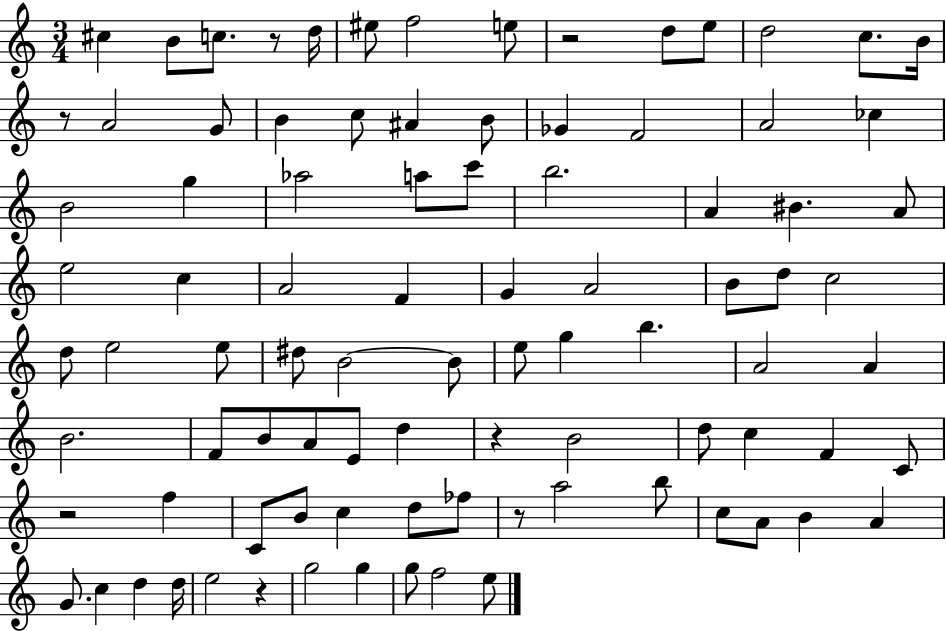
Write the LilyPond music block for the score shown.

{
  \clef treble
  \numericTimeSignature
  \time 3/4
  \key c \major
  cis''4 b'8 c''8. r8 d''16 | eis''8 f''2 e''8 | r2 d''8 e''8 | d''2 c''8. b'16 | \break r8 a'2 g'8 | b'4 c''8 ais'4 b'8 | ges'4 f'2 | a'2 ces''4 | \break b'2 g''4 | aes''2 a''8 c'''8 | b''2. | a'4 bis'4. a'8 | \break e''2 c''4 | a'2 f'4 | g'4 a'2 | b'8 d''8 c''2 | \break d''8 e''2 e''8 | dis''8 b'2~ b'8 | e''8 g''4 b''4. | a'2 a'4 | \break b'2. | f'8 b'8 a'8 e'8 d''4 | r4 b'2 | d''8 c''4 f'4 c'8 | \break r2 f''4 | c'8 b'8 c''4 d''8 fes''8 | r8 a''2 b''8 | c''8 a'8 b'4 a'4 | \break g'8. c''4 d''4 d''16 | e''2 r4 | g''2 g''4 | g''8 f''2 e''8 | \break \bar "|."
}